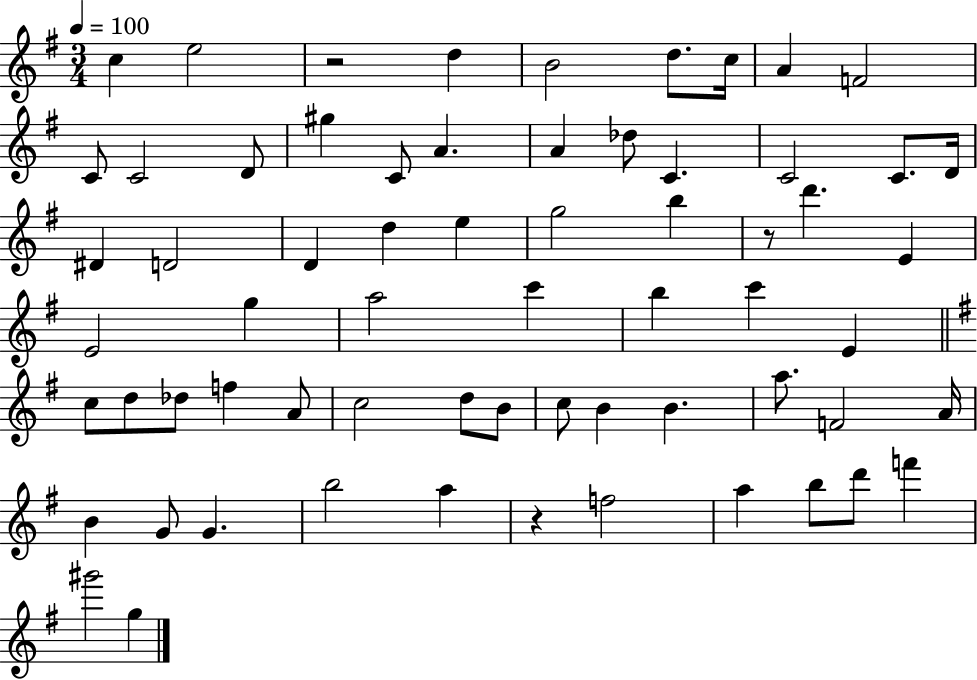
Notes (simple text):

C5/q E5/h R/h D5/q B4/h D5/e. C5/s A4/q F4/h C4/e C4/h D4/e G#5/q C4/e A4/q. A4/q Db5/e C4/q. C4/h C4/e. D4/s D#4/q D4/h D4/q D5/q E5/q G5/h B5/q R/e D6/q. E4/q E4/h G5/q A5/h C6/q B5/q C6/q E4/q C5/e D5/e Db5/e F5/q A4/e C5/h D5/e B4/e C5/e B4/q B4/q. A5/e. F4/h A4/s B4/q G4/e G4/q. B5/h A5/q R/q F5/h A5/q B5/e D6/e F6/q G#6/h G5/q